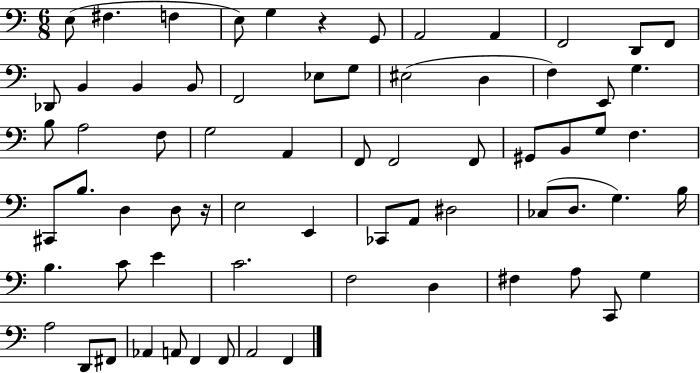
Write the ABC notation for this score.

X:1
T:
M:6/8
L:1/8
K:C clef=bass
(E, ^F,3 =F,2 | E,) G,2 z2 G,, | A,,4 A,,2 | F,,4 D,, F,, |
_D,, B,,2 B,,2 B,, | F,,4 _E, G, | (^E,4 D,2 | F,2) E,, G,3 |
B, A,4 F, | G,4 A,,2 | F,, F,,4 F,, | ^G,, B,, =G, F,3 |
^C,, B,3/2 D,2 D, z/2 | E,4 E,,2 | _C,, A,, ^D,4 | (_C, D,3/2 G,3) B,/2 |
B,3 C E2 | C6 | F,4 D,2 | ^F,2 A, C,, G,2 |
A,4 D,, ^F,, | _A,,2 =A,, F,,2 F,, | A,,4 F,,2 |]